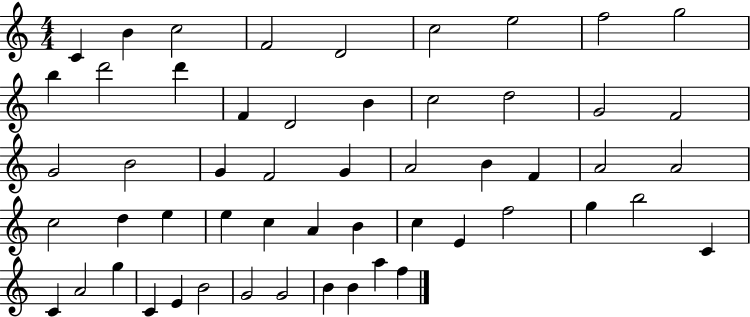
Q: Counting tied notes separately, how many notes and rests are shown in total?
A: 54